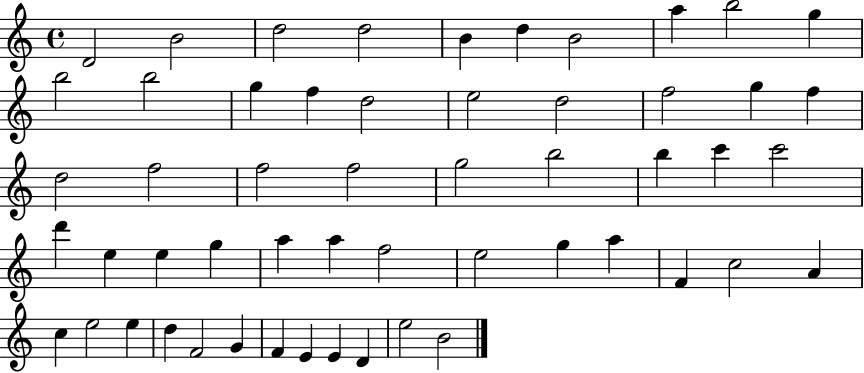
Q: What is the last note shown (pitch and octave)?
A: B4